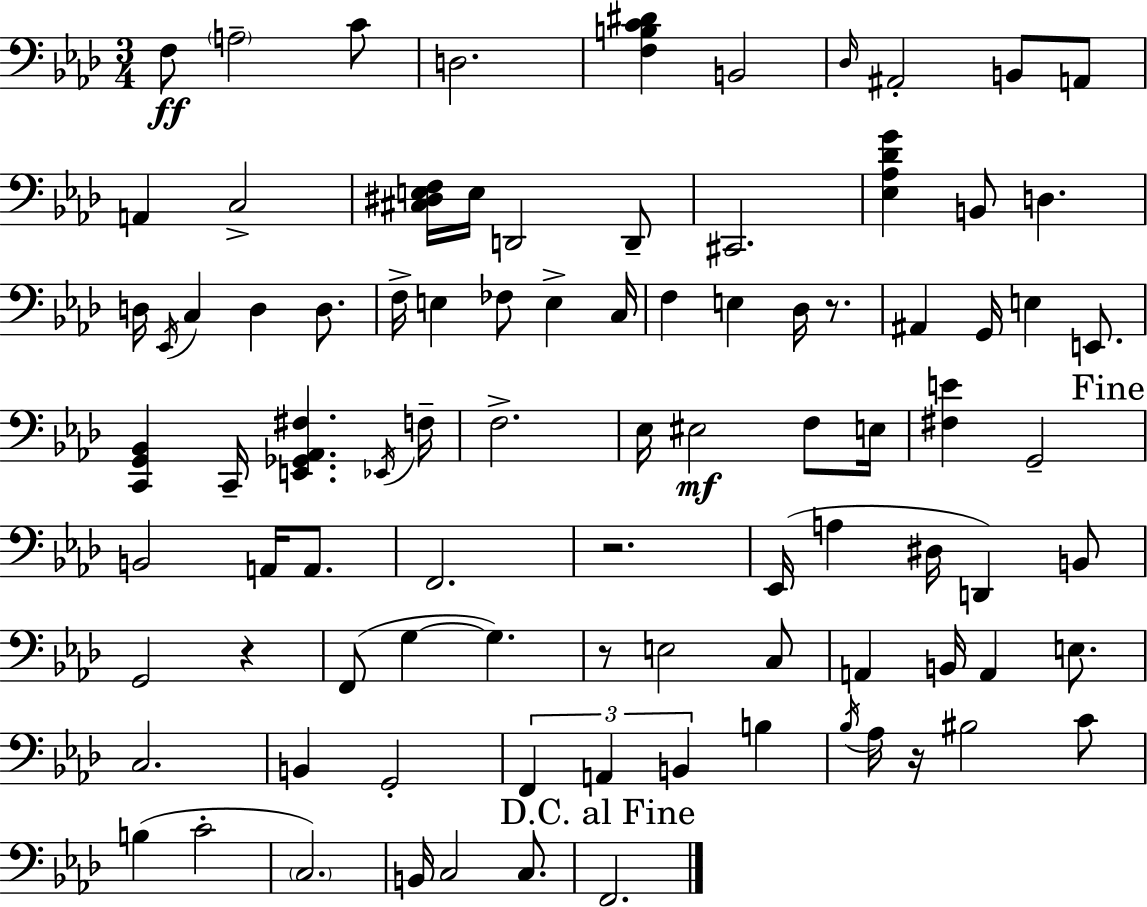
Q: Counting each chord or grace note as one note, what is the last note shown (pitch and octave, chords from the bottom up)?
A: F2